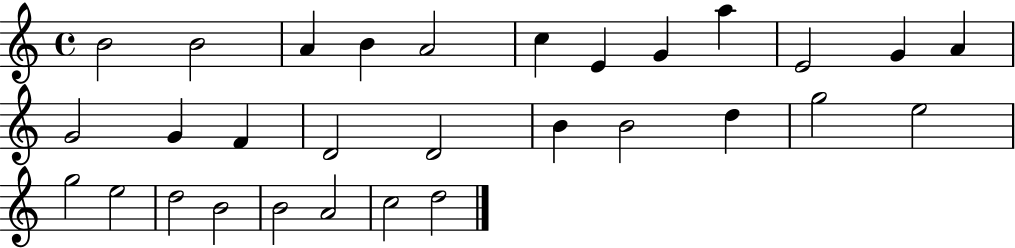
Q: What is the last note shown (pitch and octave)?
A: D5